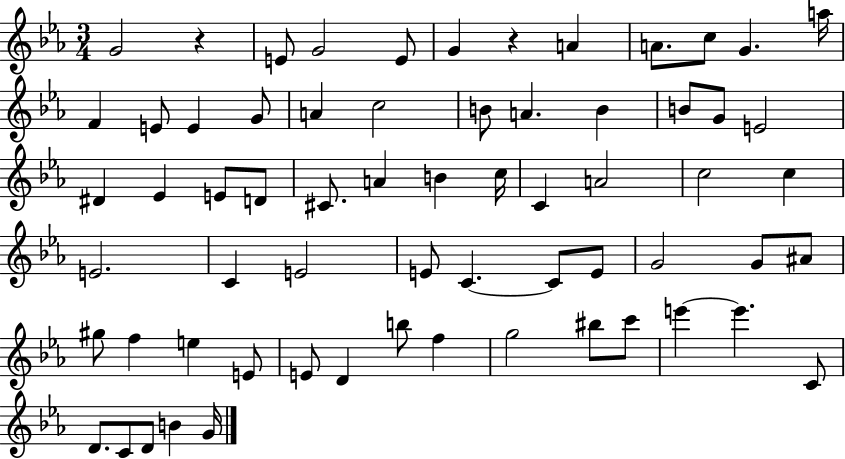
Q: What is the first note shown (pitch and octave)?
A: G4